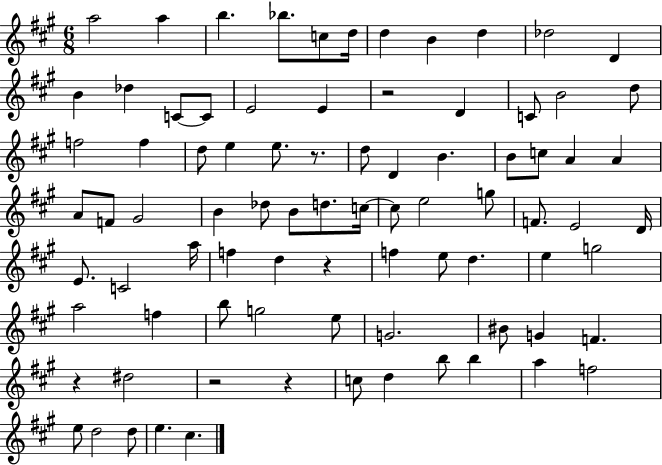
A5/h A5/q B5/q. Bb5/e. C5/e D5/s D5/q B4/q D5/q Db5/h D4/q B4/q Db5/q C4/e C4/e E4/h E4/q R/h D4/q C4/e B4/h D5/e F5/h F5/q D5/e E5/q E5/e. R/e. D5/e D4/q B4/q. B4/e C5/e A4/q A4/q A4/e F4/e G#4/h B4/q Db5/e B4/e D5/e. C5/s C5/e E5/h G5/e F4/e. E4/h D4/s E4/e. C4/h A5/s F5/q D5/q R/q F5/q E5/e D5/q. E5/q G5/h A5/h F5/q B5/e G5/h E5/e G4/h. B#4/e G4/q F4/q. R/q D#5/h R/h R/q C5/e D5/q B5/e B5/q A5/q F5/h E5/e D5/h D5/e E5/q. C#5/q.